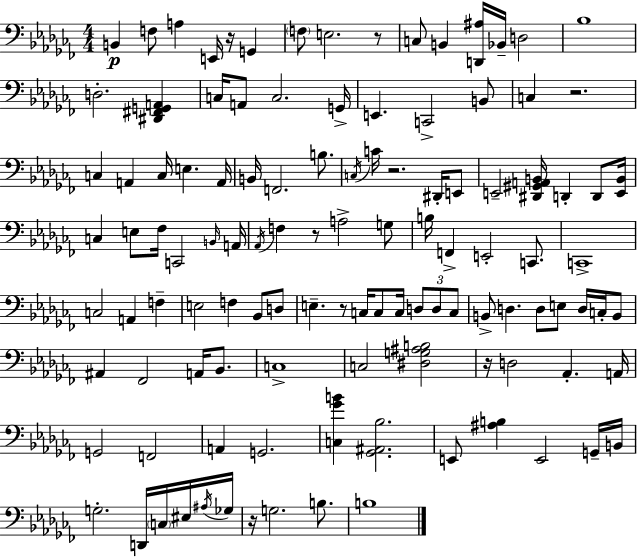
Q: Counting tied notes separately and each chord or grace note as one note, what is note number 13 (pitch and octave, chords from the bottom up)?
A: Bb3